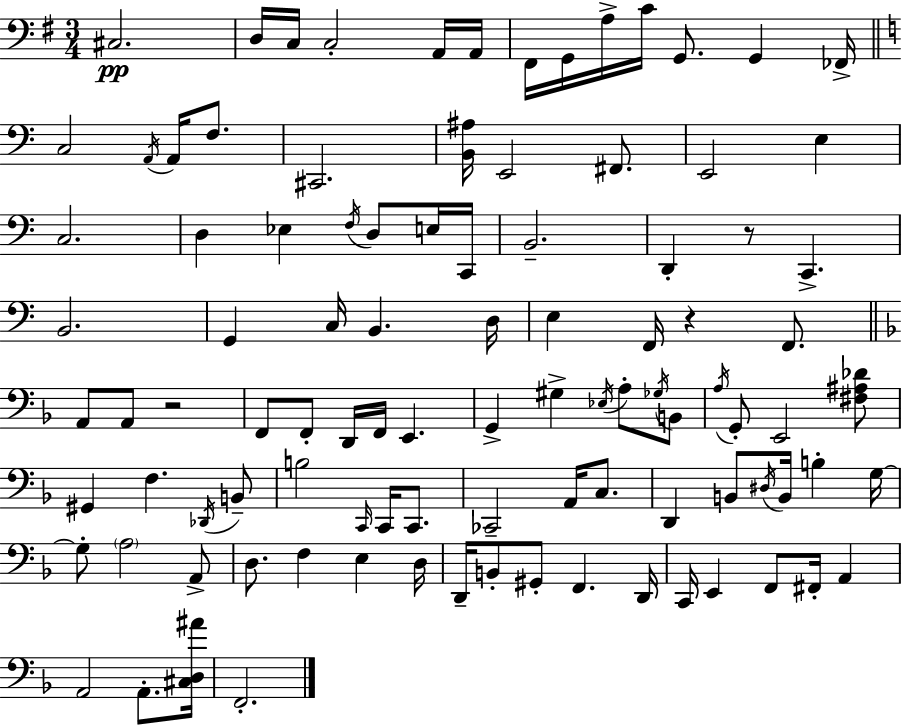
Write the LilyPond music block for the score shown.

{
  \clef bass
  \numericTimeSignature
  \time 3/4
  \key g \major
  cis2.\pp | d16 c16 c2-. a,16 a,16 | fis,16 g,16 a16-> c'16 g,8. g,4 fes,16-> | \bar "||" \break \key c \major c2 \acciaccatura { a,16 } a,16 f8. | cis,2. | <b, ais>16 e,2 fis,8. | e,2 e4 | \break c2. | d4 ees4 \acciaccatura { f16 } d8 e16 c,16 | b,2.-- | d,4-. r8 c,4.-> | \break b,2. | g,4 c16 b,4. d16 | e4 f,16 r4 f,8. | \bar "||" \break \key f \major a,8 a,8 r2 | f,8 f,8-. d,16 f,16 e,4. | g,4-> gis4-> \acciaccatura { ees16 } a8-. \acciaccatura { ges16 } b,8 | \acciaccatura { a16 } g,8-. e,2 <fis ais des'>8 | \break gis,4 f4. \acciaccatura { des,16 } b,8-- | b2 \grace { c,16 } c,16 c,8. | ces,2-- a,16 c8. | d,4 b,8 \acciaccatura { dis16 } b,16 b4-. g16~ | \break g8-. \parenthesize a2 a,8-> | d8. f4 e4 d16 | d,16-- b,8-. gis,8-. f,4. d,16 | c,16 e,4 f,8 fis,16-. a,4 | \break a,2 a,8.-. <cis d ais'>16 | f,2.-. | \bar "|."
}